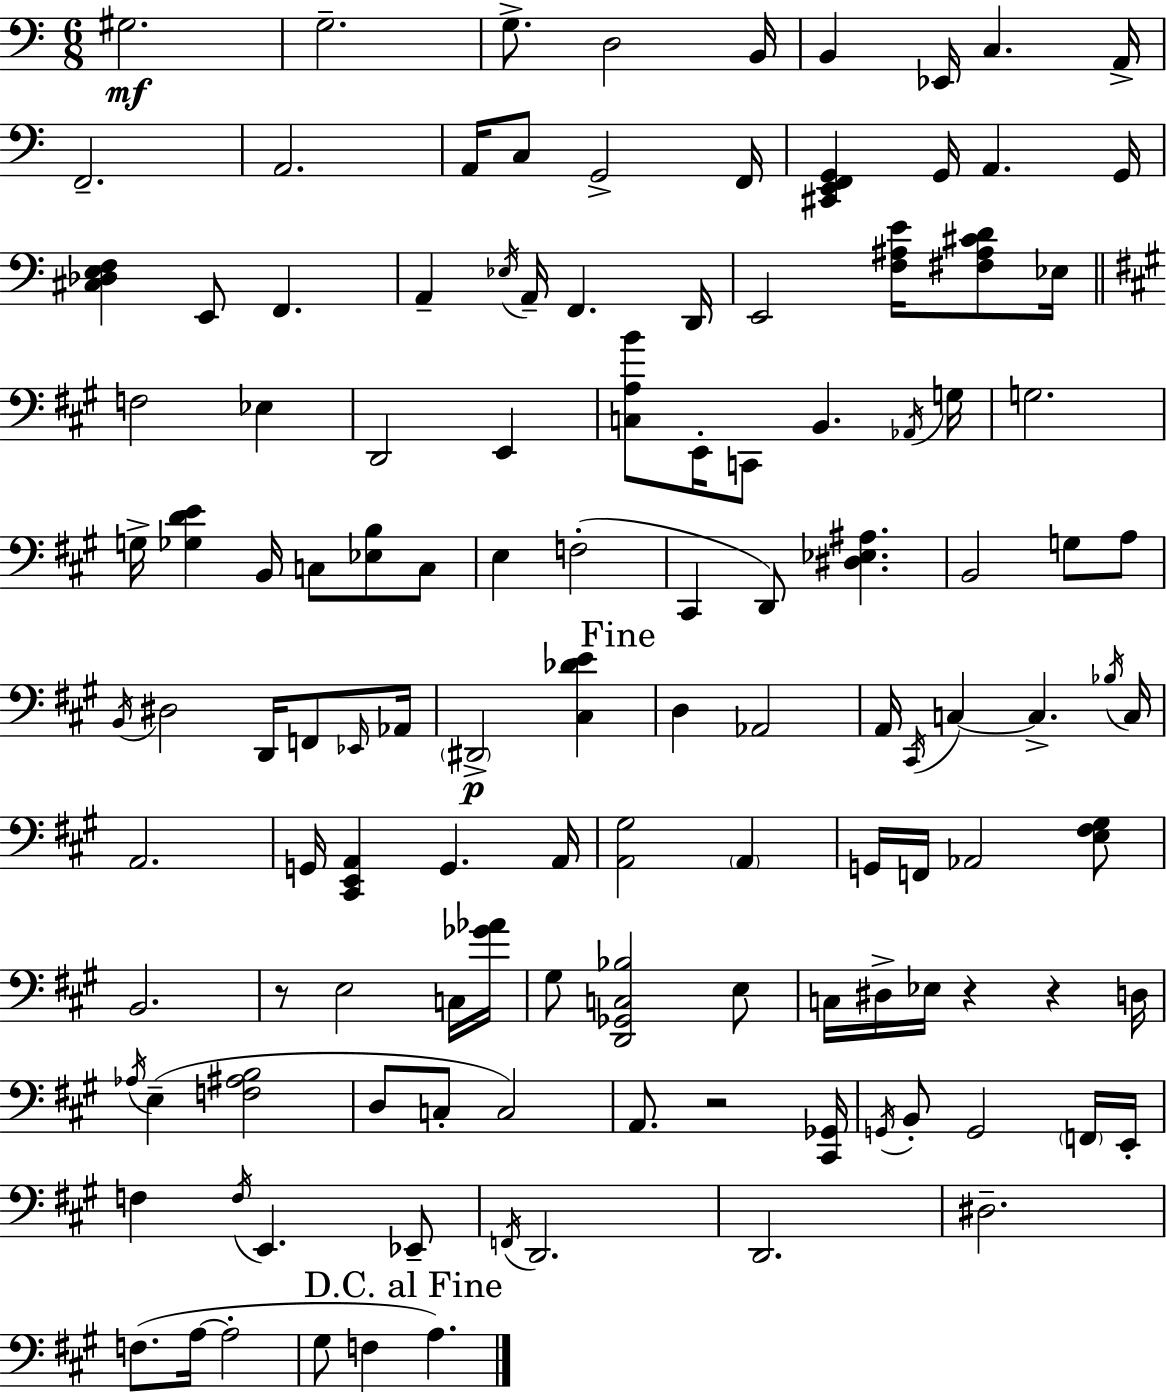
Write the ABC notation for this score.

X:1
T:
M:6/8
L:1/8
K:C clef=bass
!mf!^G,6 | !tenuto!G,6 | !accent!G,3/2 D,4 B,,/2 | B,,2 _E,,/2 C,3 !accent!A,,/2 |
!tenuto!F,,6 | A,,6 | A,,/2 C, !accent!G,,4 F,,/2 | [^C,,E,,F,,G,,]2 G,,/2 A,,3 G,,/2 |
[^C,_D,E,F,]2 E,, F,,3 | !tenuto!A,,2 {/_E,/2} !tenuto!A,,/2 F,,3 D,,/2 | E,,4 [F,^A,E]/2 [^F,^A,^CD] _E,/2 ||
K:A clef=bass
=F,4 _E,2 | D,,4 E,,2 | [=C,A,B] .E,,/2 =C,, B,,3 {/_A,,/2} =G,/2 | =G,6 |
!accent!=G,/2 [_G,DE]2 B,,/2 =C, [_E,B,] =C, | E,2 (.=F,4 | C,,2 D,,) [^D,_E,^A,]3 | B,,4 =G, A, |
{/B,,/2} ^D,4 =D,,/2 =F,, {_E,,/2} _A,,/2 | !p!!accent!^D,,4 [C,_DE]2 "^Fine"| D,2 _A,,4 | A,,/2 {/C,,/2} =C,2- !accent!=C,3 {/_B,/2} =C,/2 |
A,,6 | =G,,/2 [C,,E,,A,,]2 =G,,3 A,,/2 | [A,,G,]4 A,,2 | =G,,/2 =F,,/2 _A,,4 [E,^F,^G,] |
B,,6 | z E,4 =C,/2 [_G_A]/2 | G, [D,,_G,,=C,_B,]4 E, | =C,/2 !accent!^D,/2 _E,/2 z2 z2 =D,/2 |
{/_A,/2} (!tenuto!E,2 [=F,^A,B,]4 | D, .=C, =C,4) | A,,3/2 z4 [C,,_G,,]/2 | {/=G,,/2} .B,, =G,,4 =F,,/2 .E,,/2 |
=F,2 {/=F,/2} E,,3 !tenuto!_E,, | {/=F,,/2} D,,6 | D,,6 | !tenuto!^D,6 |
(=F,3/2 A,/2- .A,4 | G, =F,2 A,3) "^D.C. al Fine"|]